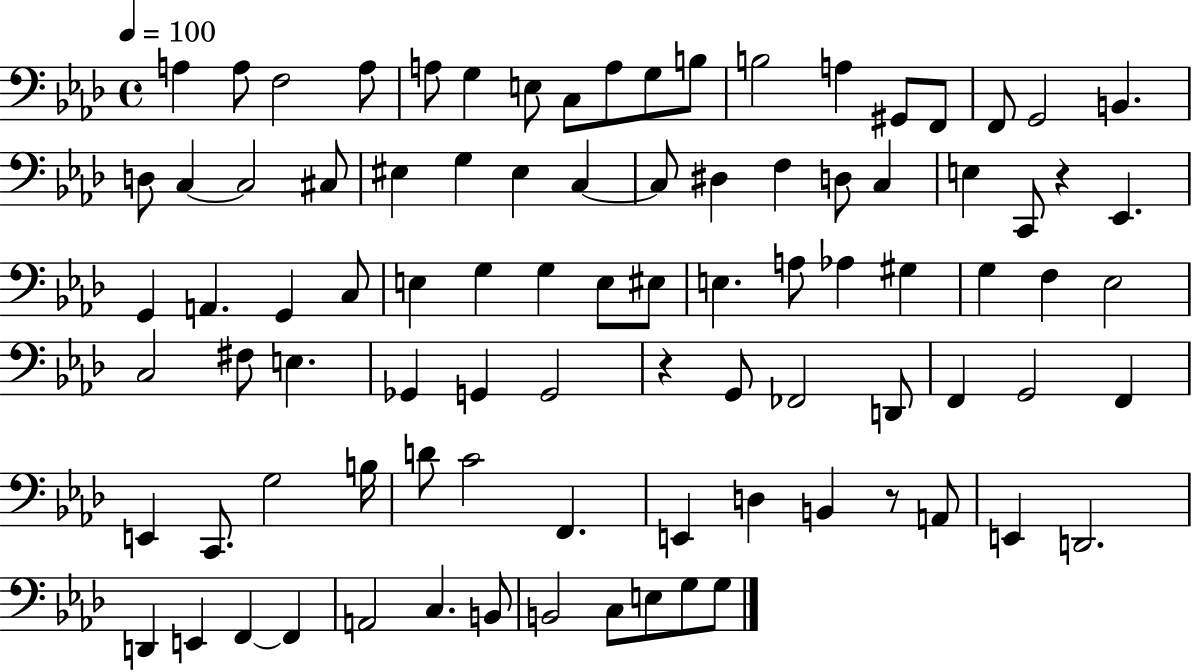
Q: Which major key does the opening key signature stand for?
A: Ab major